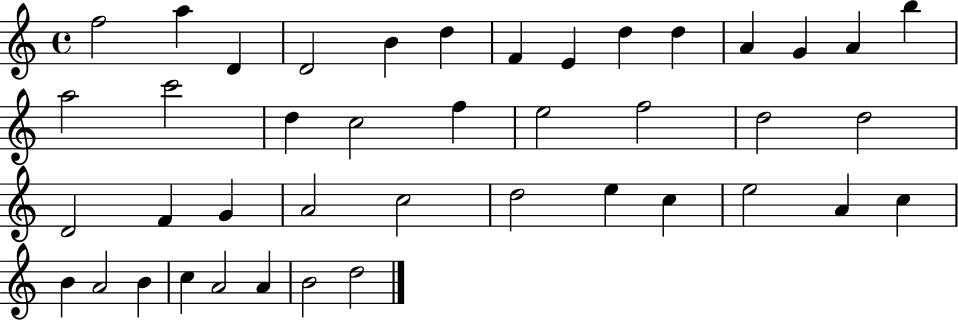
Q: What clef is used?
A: treble